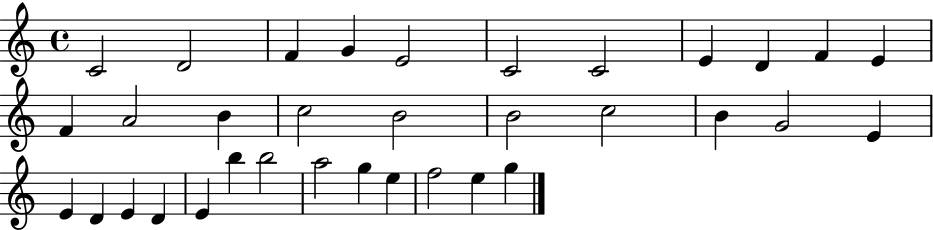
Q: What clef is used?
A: treble